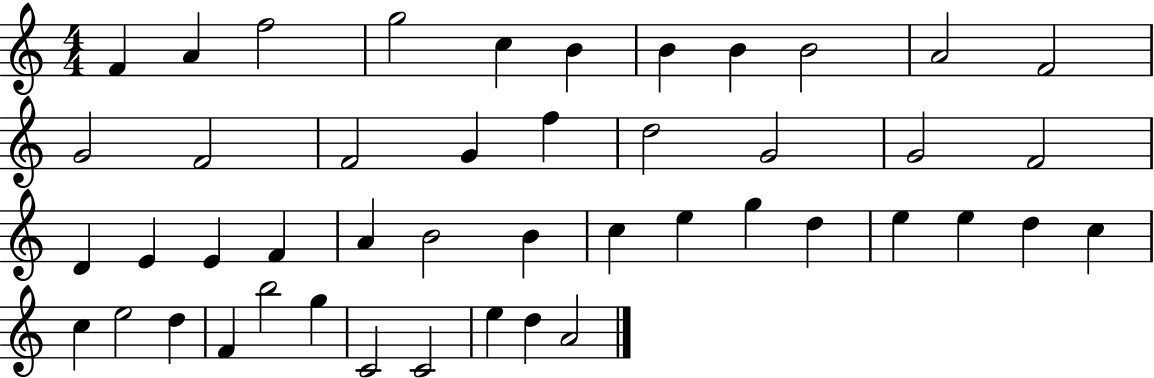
F4/q A4/q F5/h G5/h C5/q B4/q B4/q B4/q B4/h A4/h F4/h G4/h F4/h F4/h G4/q F5/q D5/h G4/h G4/h F4/h D4/q E4/q E4/q F4/q A4/q B4/h B4/q C5/q E5/q G5/q D5/q E5/q E5/q D5/q C5/q C5/q E5/h D5/q F4/q B5/h G5/q C4/h C4/h E5/q D5/q A4/h